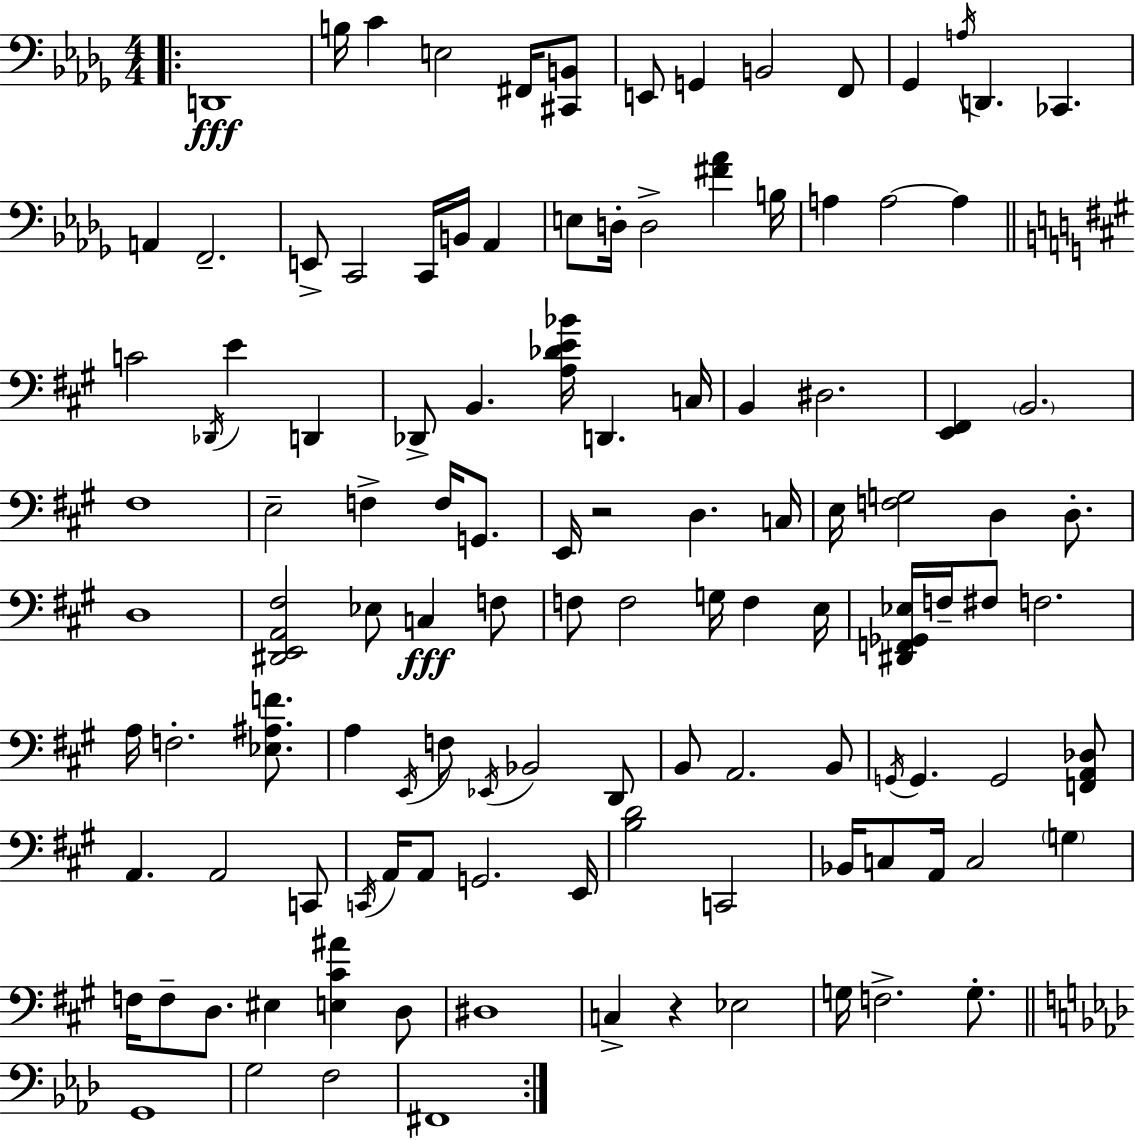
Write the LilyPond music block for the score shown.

{
  \clef bass
  \numericTimeSignature
  \time 4/4
  \key bes \minor
  \repeat volta 2 { \bar ".|:" d,1\fff | b16 c'4 e2 fis,16 <cis, b,>8 | e,8 g,4 b,2 f,8 | ges,4 \acciaccatura { a16 } d,4. ces,4. | \break a,4 f,2.-- | e,8-> c,2 c,16 b,16 aes,4 | e8 d16-. d2-> <fis' aes'>4 b16 | a4 a2~ a4 | \break \bar "||" \break \key a \major c'2 \acciaccatura { des,16 } e'4 d,4 | des,8-> b,4. <a des' e' bes'>16 d,4. c16 | b,4 dis2. | <e, fis,>4 \parenthesize b,2. | \break fis1 | e2-- f4-> f16 g,8. | e,16 r2 d4. c16 | e16 <f g>2 d4 d8.-. | \break d1 | <dis, e, a, fis>2 ees8 c4\fff f8 | f8 f2 g16 f4 e16 | <dis, f, ges, ees>16 f16-- fis8 f2. | \break a16 f2.-. <ees ais f'>8. | a4 \acciaccatura { e,16 } f8 \acciaccatura { ees,16 } bes,2 d,8 | b,8 a,2. b,8 | \acciaccatura { g,16 } g,4. g,2 <f, a, des>8 | \break a,4. a,2 c,8 | \acciaccatura { c,16 } a,16 a,8 g,2. e,16 | <b d'>2 c,2 | bes,16 c8 a,16 c2 \parenthesize g4 | \break f16 f8-- d8. eis4 <e cis' ais'>4 d8 | dis1 | c4-> r4 ees2 | g16 f2.-> g8.-. | \break \bar "||" \break \key aes \major g,1 | g2 f2 | fis,1 | }
}